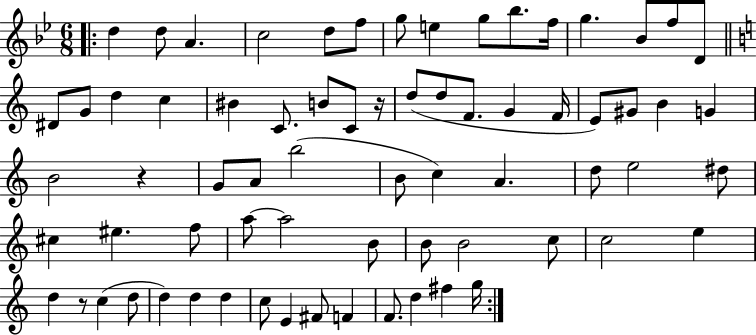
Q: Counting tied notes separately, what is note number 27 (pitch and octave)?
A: G4